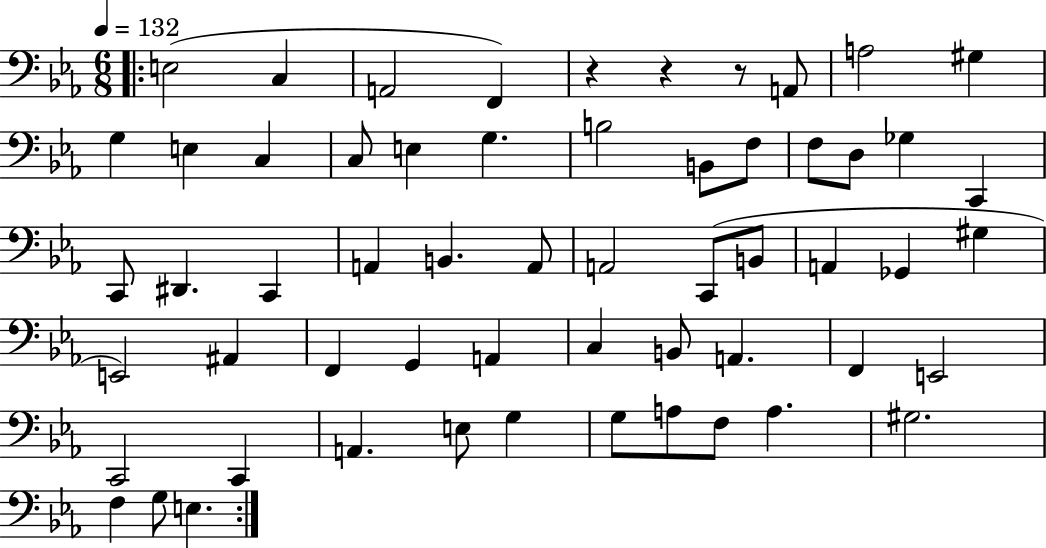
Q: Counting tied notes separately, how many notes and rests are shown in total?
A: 58